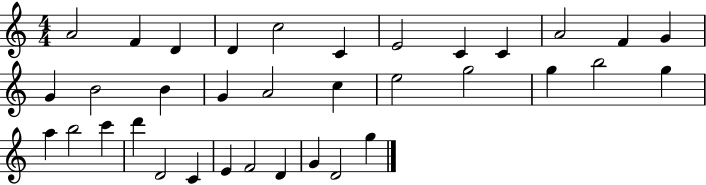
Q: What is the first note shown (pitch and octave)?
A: A4